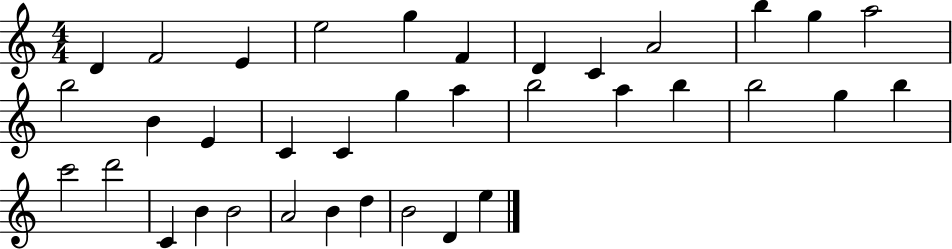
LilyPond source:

{
  \clef treble
  \numericTimeSignature
  \time 4/4
  \key c \major
  d'4 f'2 e'4 | e''2 g''4 f'4 | d'4 c'4 a'2 | b''4 g''4 a''2 | \break b''2 b'4 e'4 | c'4 c'4 g''4 a''4 | b''2 a''4 b''4 | b''2 g''4 b''4 | \break c'''2 d'''2 | c'4 b'4 b'2 | a'2 b'4 d''4 | b'2 d'4 e''4 | \break \bar "|."
}